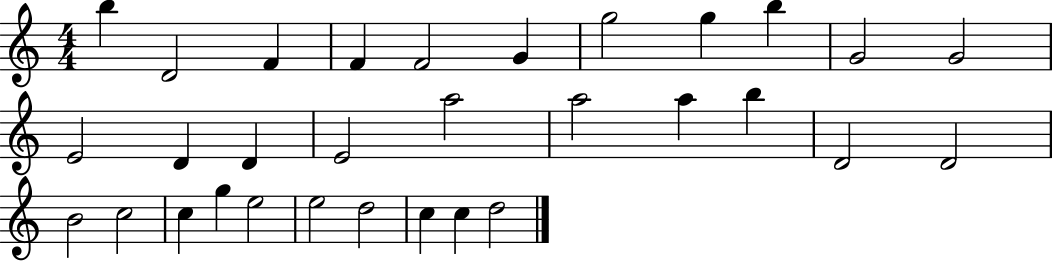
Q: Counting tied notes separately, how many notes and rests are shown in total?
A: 31